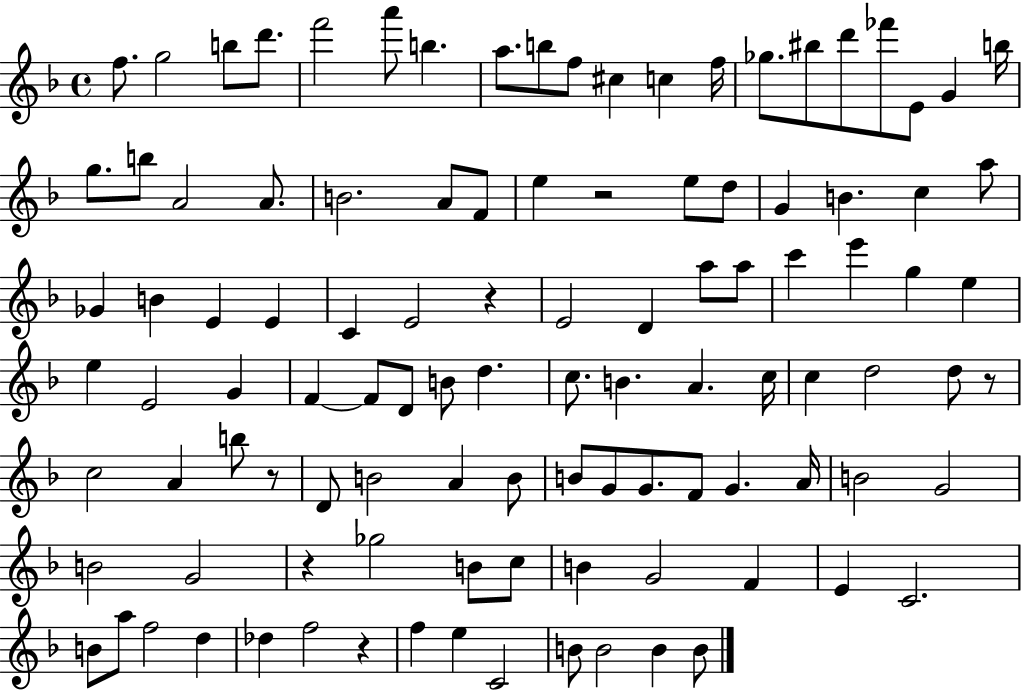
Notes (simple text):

F5/e. G5/h B5/e D6/e. F6/h A6/e B5/q. A5/e. B5/e F5/e C#5/q C5/q F5/s Gb5/e. B#5/e D6/e Fb6/e E4/e G4/q B5/s G5/e. B5/e A4/h A4/e. B4/h. A4/e F4/e E5/q R/h E5/e D5/e G4/q B4/q. C5/q A5/e Gb4/q B4/q E4/q E4/q C4/q E4/h R/q E4/h D4/q A5/e A5/e C6/q E6/q G5/q E5/q E5/q E4/h G4/q F4/q F4/e D4/e B4/e D5/q. C5/e. B4/q. A4/q. C5/s C5/q D5/h D5/e R/e C5/h A4/q B5/e R/e D4/e B4/h A4/q B4/e B4/e G4/e G4/e. F4/e G4/q. A4/s B4/h G4/h B4/h G4/h R/q Gb5/h B4/e C5/e B4/q G4/h F4/q E4/q C4/h. B4/e A5/e F5/h D5/q Db5/q F5/h R/q F5/q E5/q C4/h B4/e B4/h B4/q B4/e